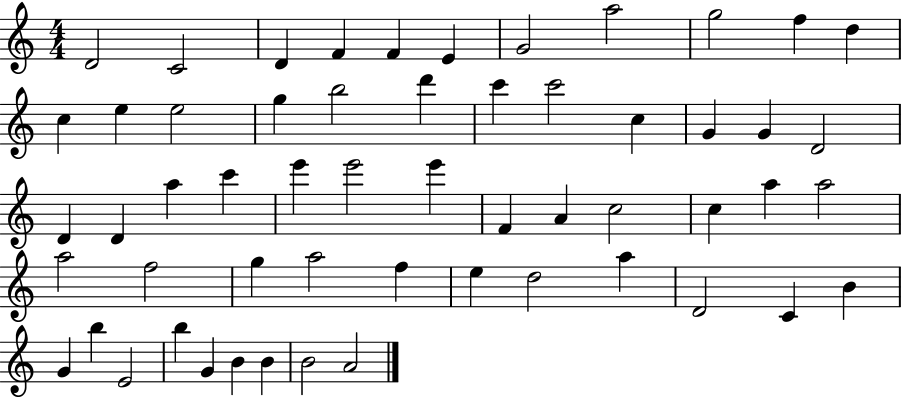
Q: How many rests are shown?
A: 0